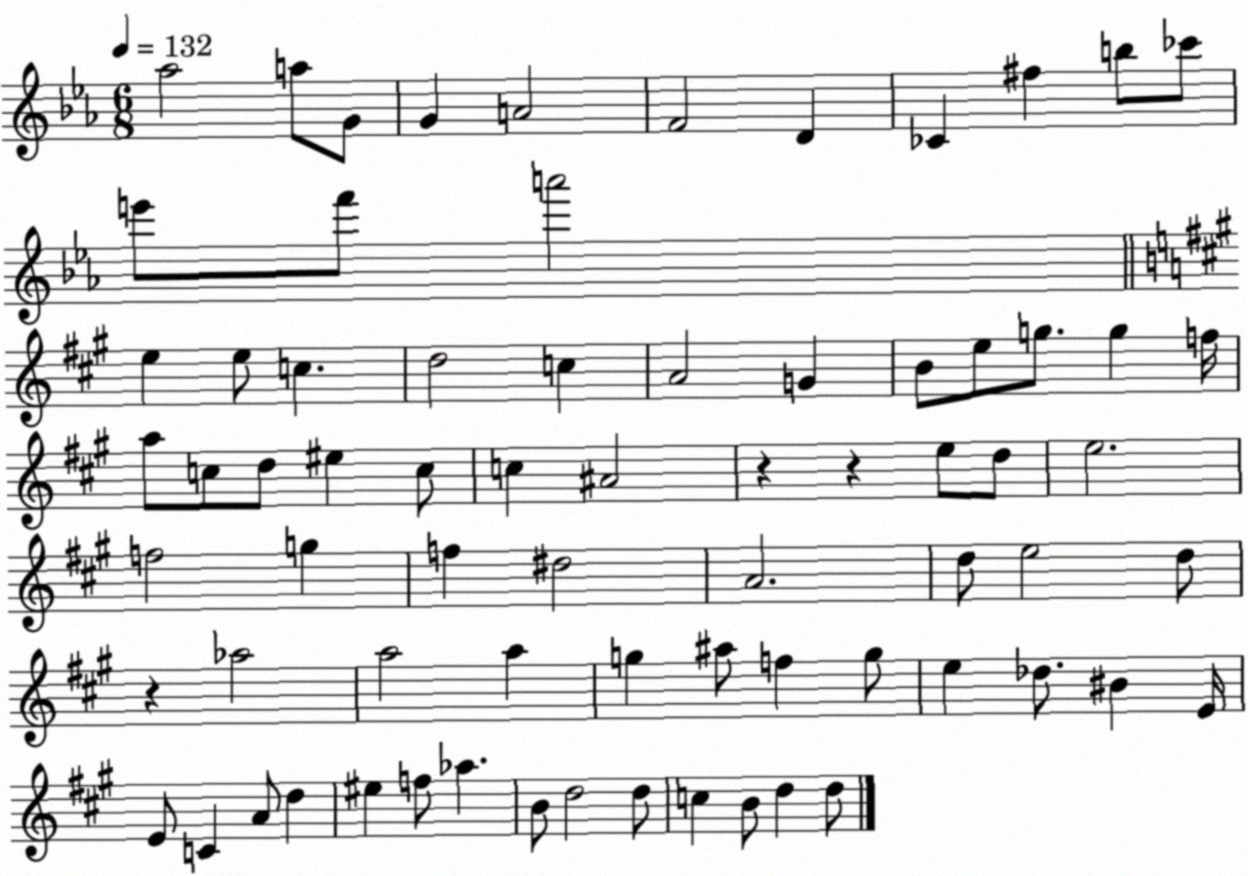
X:1
T:
M:6/8
L:1/8
Q:1/4=132
K:Eb
a4 =a G | G2 =A4 | F4 D2 | _C2 ^f2 =b _c' |
=e' f' =a'4 ||
K:A
e2 e =c3 | d4 =c2 | A4 =G2 | B e =g3/2 =g2 =f/2 |
a =c d ^e2 =c | =c2 ^A4 | z2 z2 e d | e6 |
=f4 =g2 | =f2 ^d4 | A6 | d e4 d |
z2 _a4 | a4 a2 | =g2 ^a =f2 =g | e2 _d3/2 ^B2 E/2 |
E =C2 A d2 | ^e2 =f _a3 | B d4 d | =c2 B d2 d |]